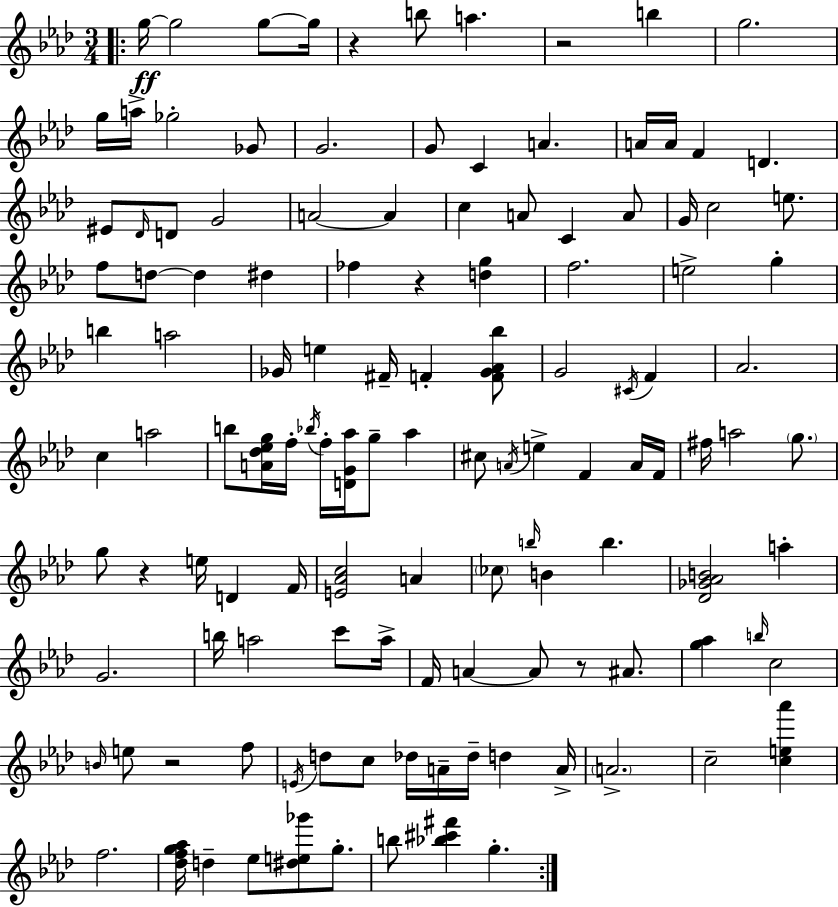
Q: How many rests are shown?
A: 6